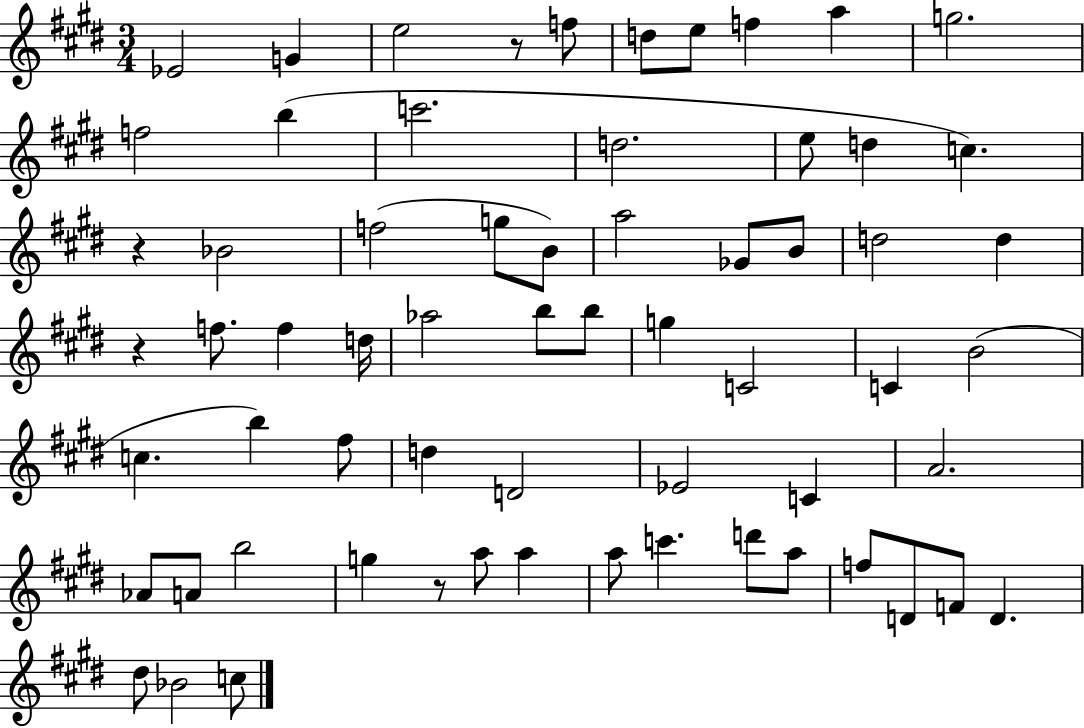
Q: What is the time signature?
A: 3/4